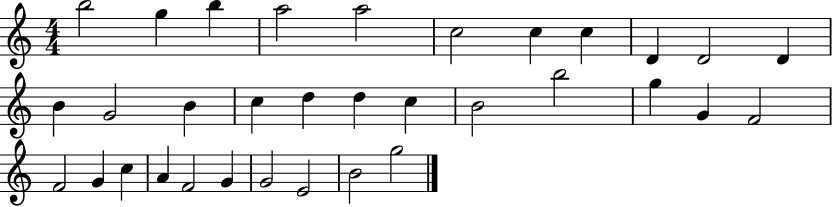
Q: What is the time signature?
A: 4/4